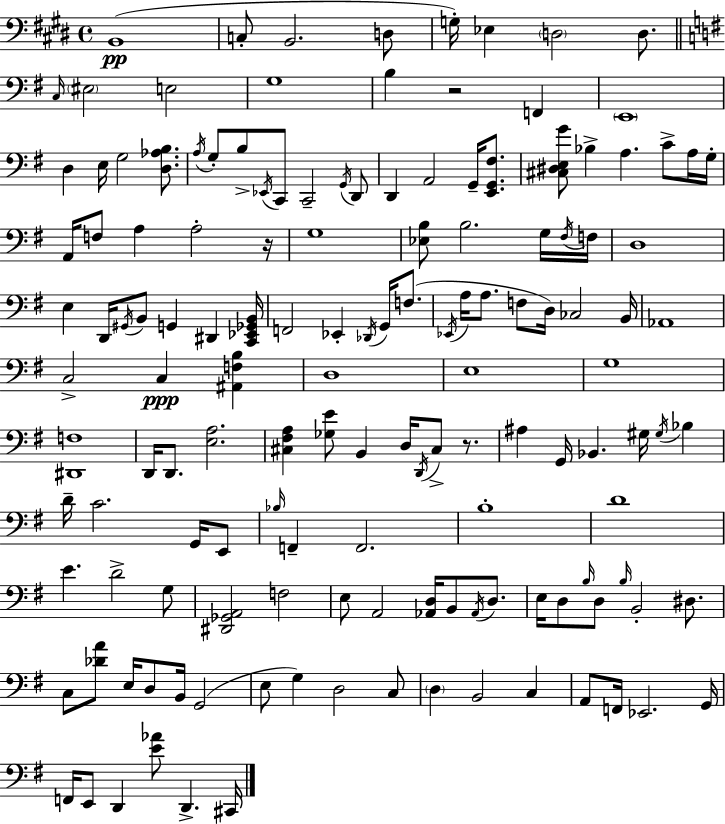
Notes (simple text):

B2/w C3/e B2/h. D3/e G3/s Eb3/q D3/h D3/e. {C3/s} E#3/h E3/h G3/w B3/q R/h F2/q E2/w D3/q E3/s G3/h [D3,Ab3,B3]/e. {A3/s} G3/e B3/e {Eb2/s} C2/e C2/h {G2/s} D2/e D2/q A2/h G2/s [E2,G2,F#3]/e. [C#3,D#3,E3,G4]/e Bb3/q A3/q. C4/e A3/s G3/s A2/s F3/e A3/q A3/h R/s G3/w [Eb3,B3]/e B3/h. G3/s {F#3/s} F3/s D3/w E3/q D2/s {G#2/s} B2/e G2/q D#2/q [C2,Eb2,Gb2,B2]/s F2/h Eb2/q {Db2/s} G2/s F3/e. {Eb2/s} A3/s A3/e. F3/e D3/s Cb3/h B2/s Ab2/w C3/h C3/q [A#2,F3,B3]/q D3/w E3/w G3/w [D#2,F3]/w D2/s D2/e. [E3,A3]/h. [C#3,F#3,A3]/q [Gb3,E4]/e B2/q D3/s {D2/s} C#3/e R/e. A#3/q G2/s Bb2/q. G#3/s {G#3/s} Bb3/q D4/s C4/h. G2/s E2/e {Bb3/s} F2/q F2/h. B3/w D4/w E4/q. D4/h G3/e [D#2,Gb2,A2]/h F3/h E3/e A2/h [Ab2,D3]/s B2/e {Ab2/s} D3/e. E3/s D3/e {B3/s} D3/e {B3/s} B2/h D#3/e. C3/e [Db4,A4]/e E3/s D3/e B2/s G2/h E3/e G3/q D3/h C3/e D3/q B2/h C3/q A2/e F2/s Eb2/h. G2/s F2/s E2/e D2/q [E4,Ab4]/e D2/q. C#2/s